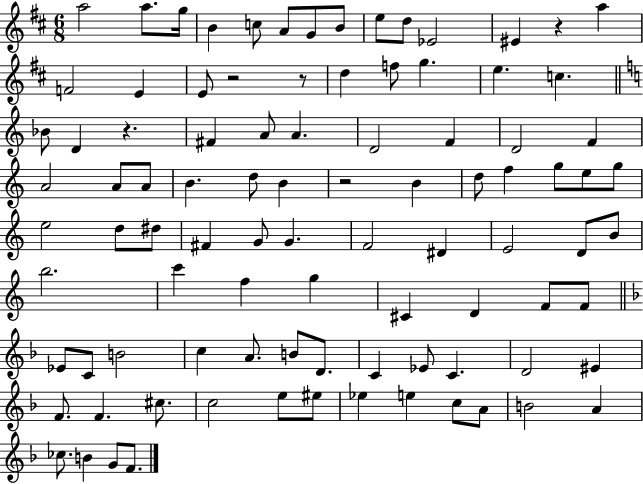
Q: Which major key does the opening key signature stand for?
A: D major